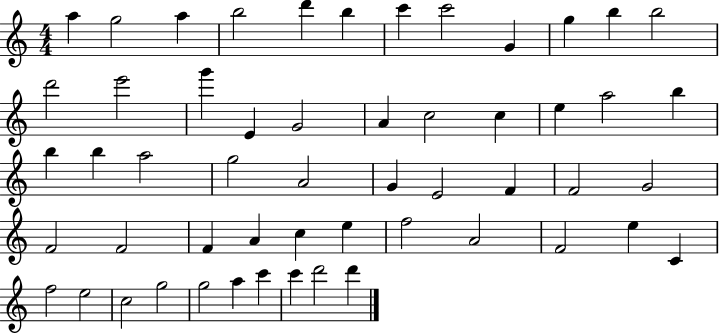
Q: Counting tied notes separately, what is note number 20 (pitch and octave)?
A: C5